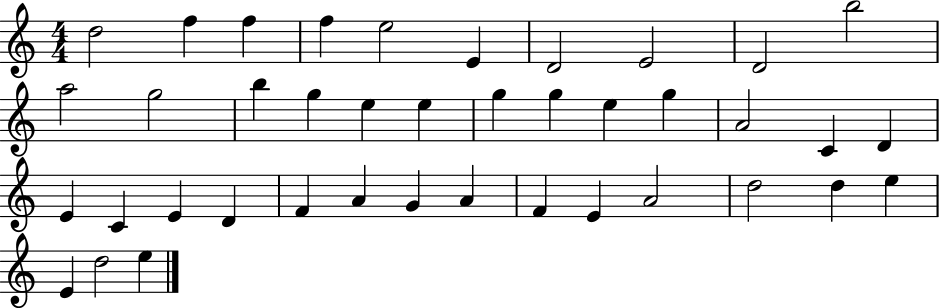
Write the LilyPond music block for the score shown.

{
  \clef treble
  \numericTimeSignature
  \time 4/4
  \key c \major
  d''2 f''4 f''4 | f''4 e''2 e'4 | d'2 e'2 | d'2 b''2 | \break a''2 g''2 | b''4 g''4 e''4 e''4 | g''4 g''4 e''4 g''4 | a'2 c'4 d'4 | \break e'4 c'4 e'4 d'4 | f'4 a'4 g'4 a'4 | f'4 e'4 a'2 | d''2 d''4 e''4 | \break e'4 d''2 e''4 | \bar "|."
}